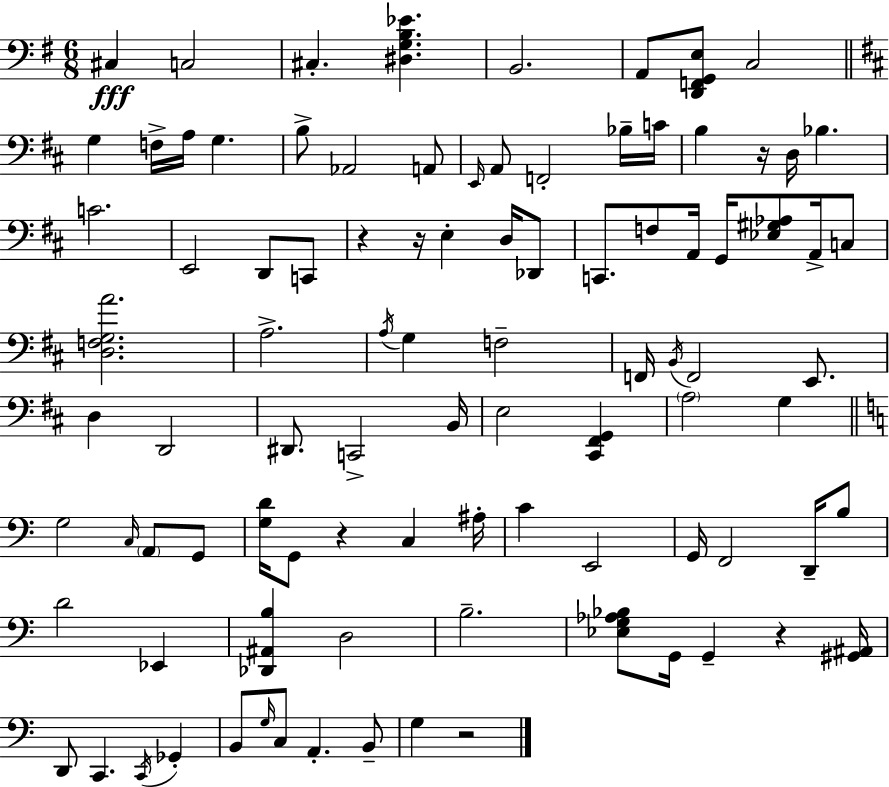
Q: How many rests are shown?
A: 6